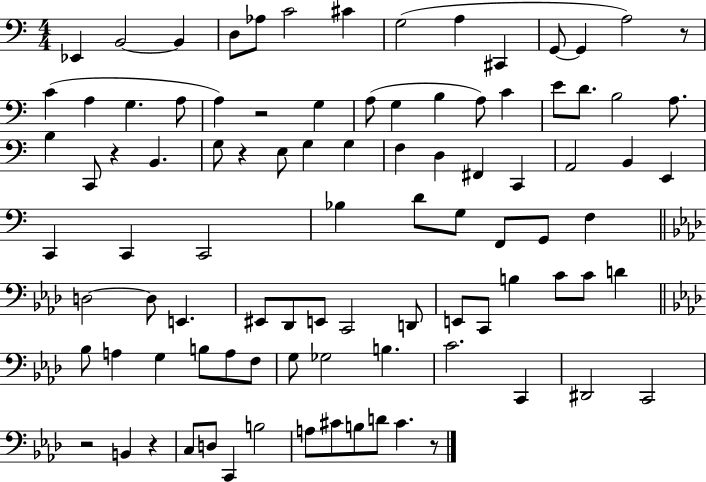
{
  \clef bass
  \numericTimeSignature
  \time 4/4
  \key c \major
  ees,4 b,2~ b,4 | d8 aes8 c'2 cis'4 | g2( a4 cis,4 | g,8~ g,4 a2) r8 | \break c'4( a4 g4. a8 | a4) r2 g4 | a8( g4 b4 a8) c'4 | e'8 d'8. b2 a8. | \break b4 c,8 r4 b,4. | g8 r4 e8 g4 g4 | f4 d4 fis,4 c,4 | a,2 b,4 e,4 | \break c,4 c,4 c,2 | bes4 d'8 g8 f,8 g,8 f4 | \bar "||" \break \key aes \major d2~ d8 e,4. | eis,8 des,8 e,8 c,2 d,8 | e,8 c,8 b4 c'8 c'8 d'4 | \bar "||" \break \key aes \major bes8 a4 g4 b8 a8 f8 | g8 ges2 b4. | c'2. c,4 | dis,2 c,2 | \break r2 b,4 r4 | c8 d8 c,4 b2 | a8 cis'8 b8 d'8 cis'4. r8 | \bar "|."
}